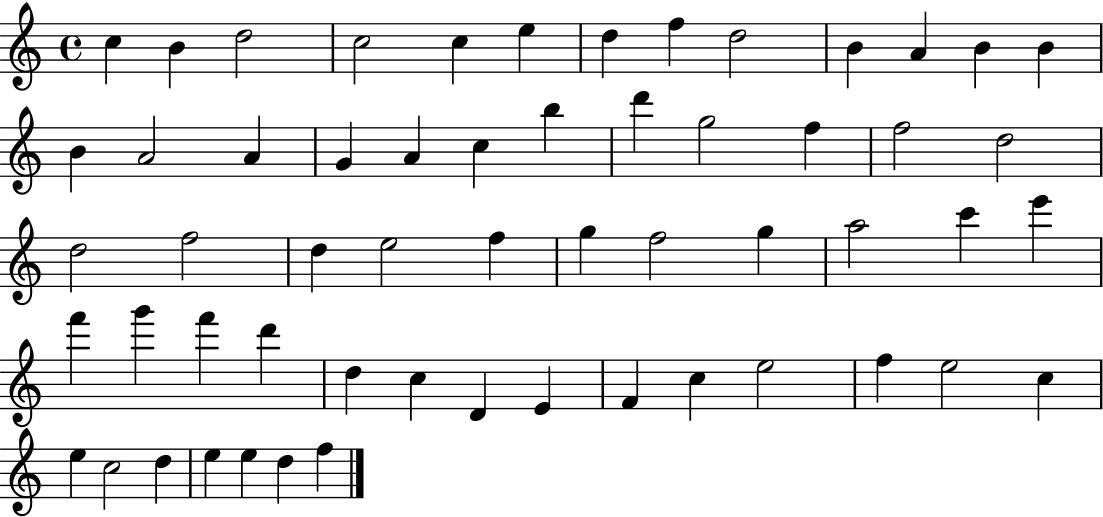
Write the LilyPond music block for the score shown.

{
  \clef treble
  \time 4/4
  \defaultTimeSignature
  \key c \major
  c''4 b'4 d''2 | c''2 c''4 e''4 | d''4 f''4 d''2 | b'4 a'4 b'4 b'4 | \break b'4 a'2 a'4 | g'4 a'4 c''4 b''4 | d'''4 g''2 f''4 | f''2 d''2 | \break d''2 f''2 | d''4 e''2 f''4 | g''4 f''2 g''4 | a''2 c'''4 e'''4 | \break f'''4 g'''4 f'''4 d'''4 | d''4 c''4 d'4 e'4 | f'4 c''4 e''2 | f''4 e''2 c''4 | \break e''4 c''2 d''4 | e''4 e''4 d''4 f''4 | \bar "|."
}